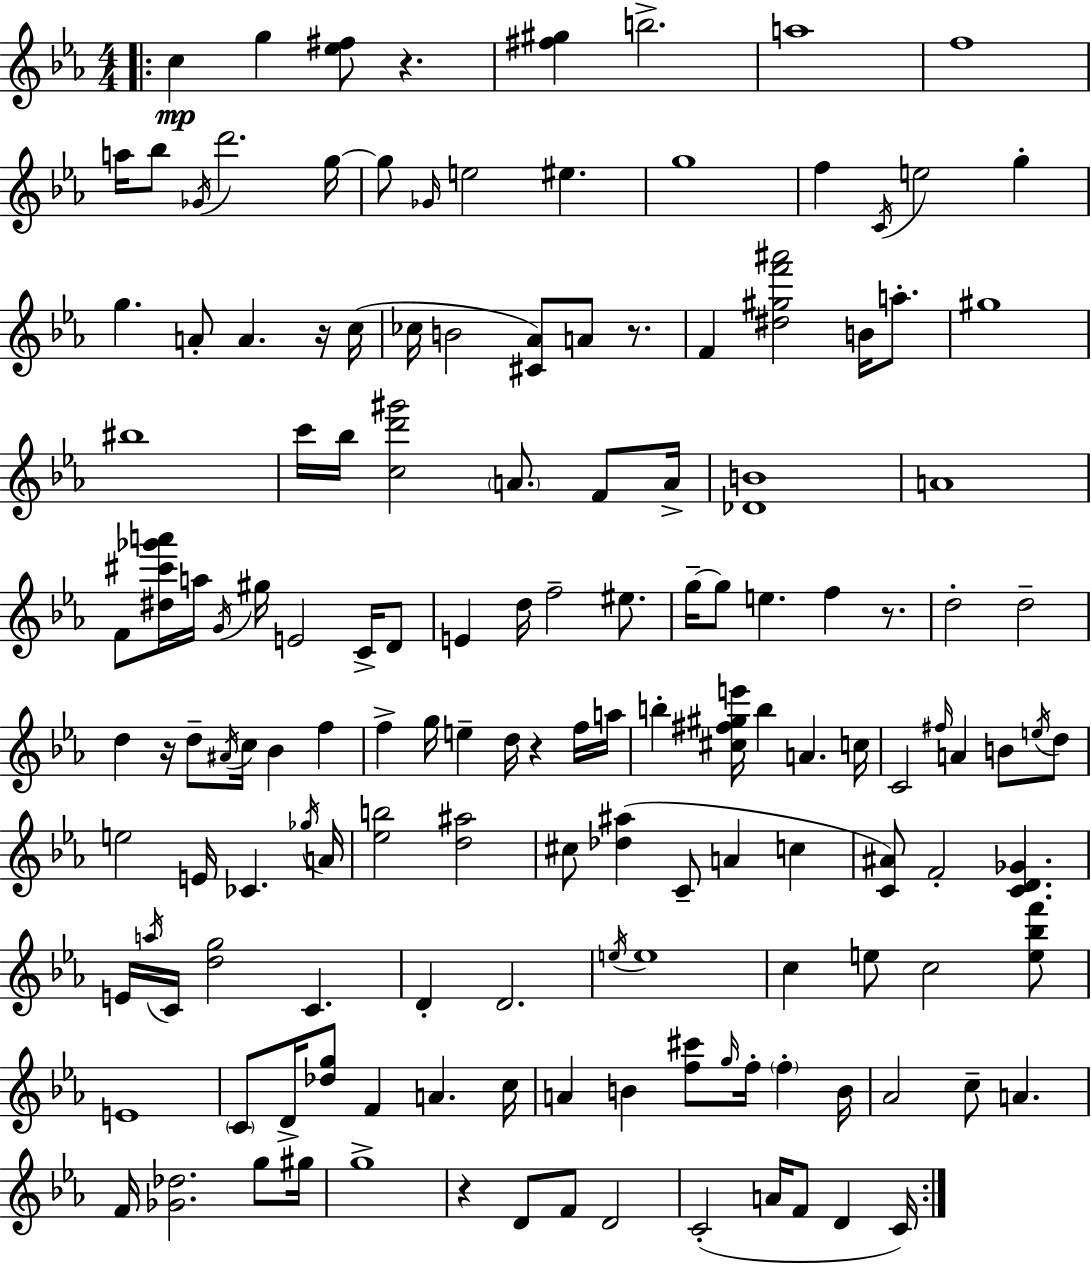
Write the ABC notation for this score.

X:1
T:
M:4/4
L:1/8
K:Eb
|: !mp!c2 g2 [e^f] z3 | [^f^g]2 !accent!=b6 | =a8 | f8 |
=a/2 b {/_G/2} d'6 =g/2- | g {_G/2} =e4 ^e3 | g8 | f2 {/C/2} =e4 .g2 |
g3 .=A =A3 z/2 (c/2 | _c/2 =B4 [^CA]) =A z3/2 | F2 [^d^gf'^a']4 =B/2 .=a3/2 | ^g8 |
^b8 | c'/2 b/2 [cd'^g']4 =A3/2 F !accent!=A/2 | [_D=B]8 | =A8 |
F [^d^c'_g'=a']/2 =a/2 {/=G/2} ^g/2 =E4 !accent!=C/2 =D | =E2 d/2 !tenuto!f4 ^e3/2 | !tenuto!g/2- g =e3 f2 z3/2 | .d4 !tenuto!d4 |
d2 z/2 !tenuto!d {/^A/2} c/2 B2 f2 | !accent!f2 g/2 !tenuto!=e2 d/2 z2 f/2 =a/2 | .=b2 [^c^f^g=e']/2 =b2 =A3 =c/2 | C4 {^f/2} =A2 =B {/=e/2} d |
=e4 =E/2 _C3 {/_g/2} =A/2 | [e=b]4 [d^a]4 | ^c ([_d^a]2 !tenuto!=C =A2 =c2 | [C^A]) .F4 [CD_G]3 |
=E/2 {/=a/2} C/2 [dg]4 C3 | .D2 D6 | {/=e/2} =e8 | c2 =e c4 [=ebf'] |
=E8 | C !accent!D/2 [_dg] F2 =A3 c/2 | =A2 =B2 [f^c'] {g/2} .f/2 .f2 =B/2 | A4 !tenuto!c =A3 |
F/2 [_G_d]6 =g ^g/2 | !accent!g8 | z2 D F D4 | (.C4 =A/2 F D2 C/2) :|